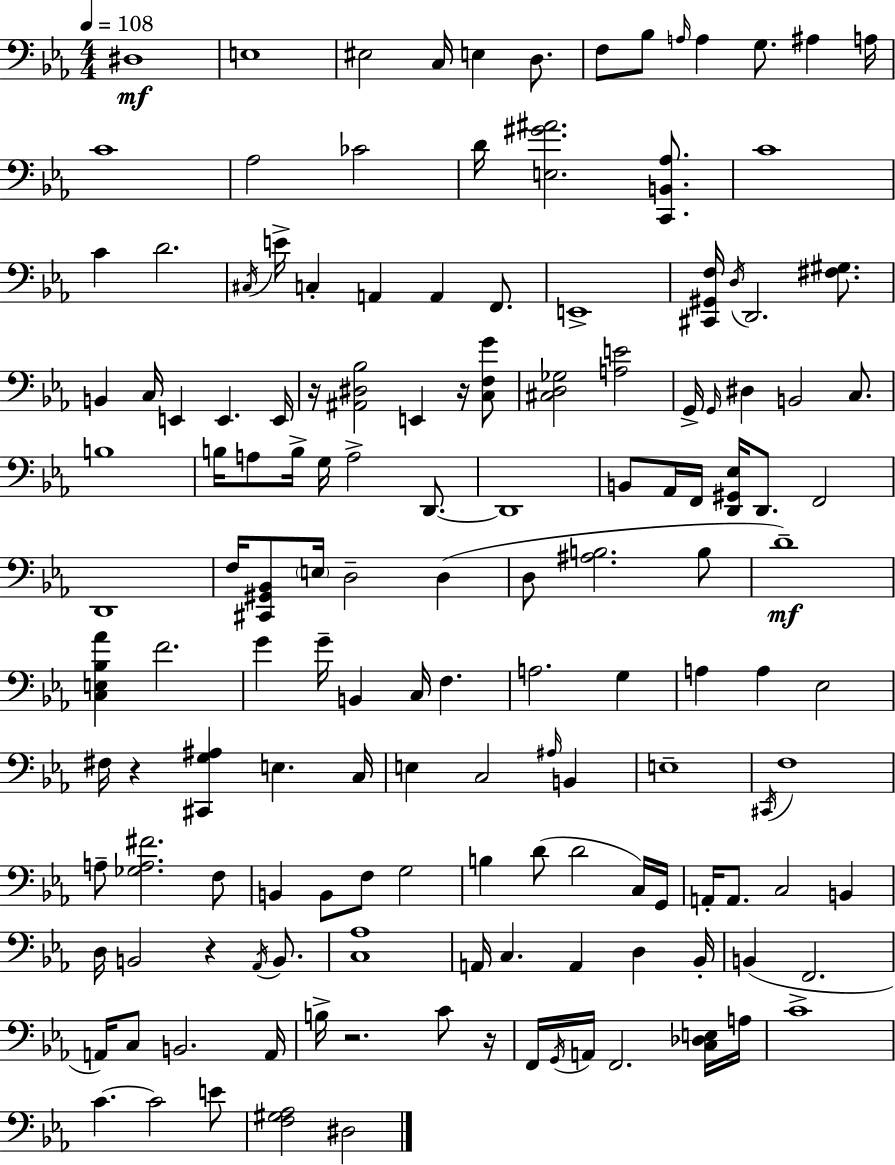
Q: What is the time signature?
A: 4/4